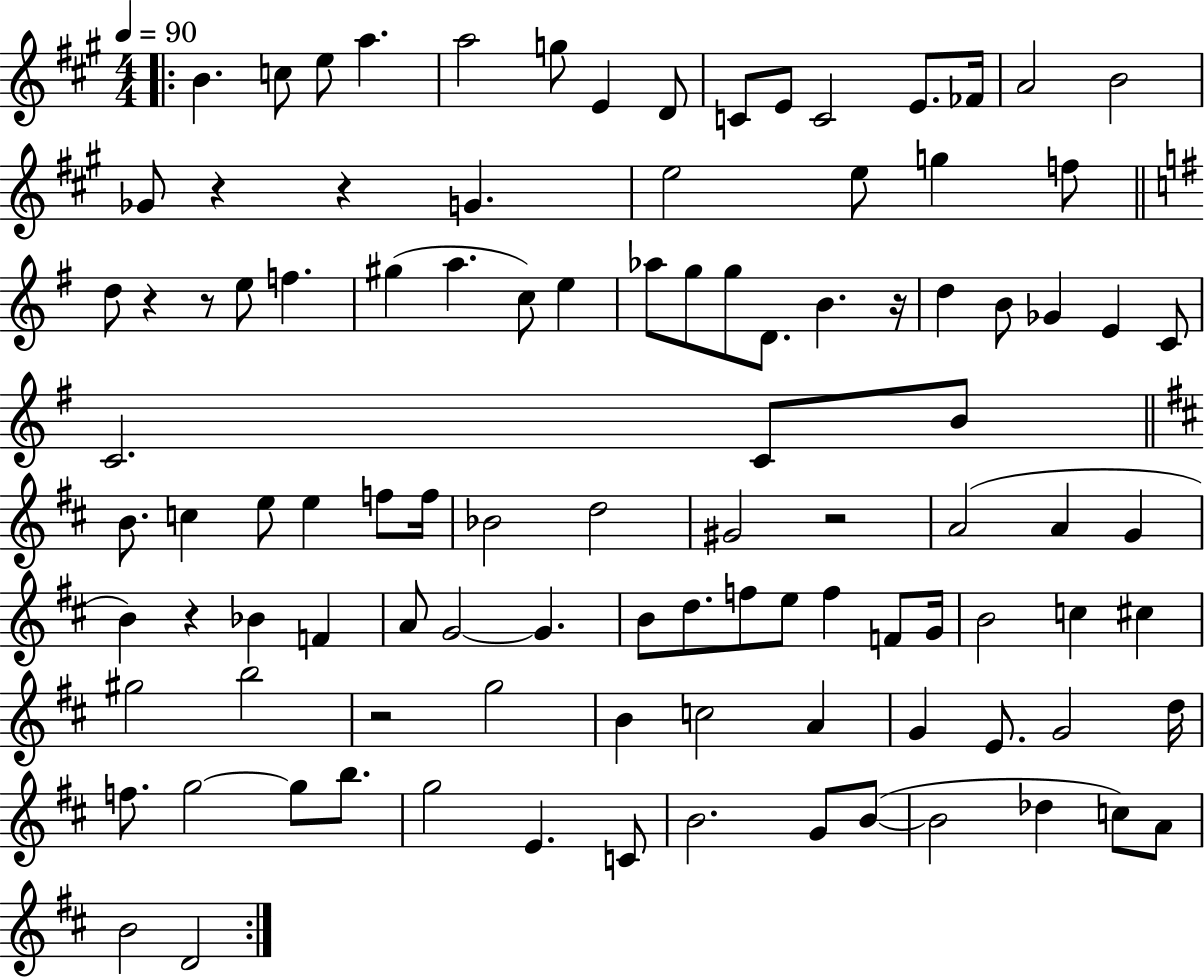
B4/q. C5/e E5/e A5/q. A5/h G5/e E4/q D4/e C4/e E4/e C4/h E4/e. Fb4/s A4/h B4/h Gb4/e R/q R/q G4/q. E5/h E5/e G5/q F5/e D5/e R/q R/e E5/e F5/q. G#5/q A5/q. C5/e E5/q Ab5/e G5/e G5/e D4/e. B4/q. R/s D5/q B4/e Gb4/q E4/q C4/e C4/h. C4/e B4/e B4/e. C5/q E5/e E5/q F5/e F5/s Bb4/h D5/h G#4/h R/h A4/h A4/q G4/q B4/q R/q Bb4/q F4/q A4/e G4/h G4/q. B4/e D5/e. F5/e E5/e F5/q F4/e G4/s B4/h C5/q C#5/q G#5/h B5/h R/h G5/h B4/q C5/h A4/q G4/q E4/e. G4/h D5/s F5/e. G5/h G5/e B5/e. G5/h E4/q. C4/e B4/h. G4/e B4/e B4/h Db5/q C5/e A4/e B4/h D4/h